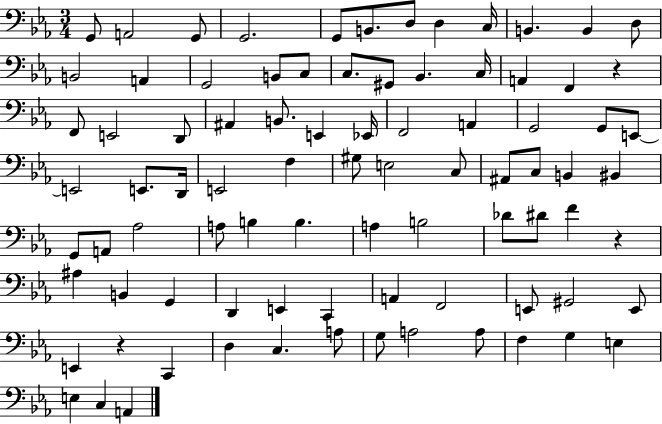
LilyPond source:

{
  \clef bass
  \numericTimeSignature
  \time 3/4
  \key ees \major
  g,8 a,2 g,8 | g,2. | g,8 b,8. d8 d4 c16 | b,4. b,4 d8 | \break b,2 a,4 | g,2 b,8 c8 | c8. gis,8 bes,4. c16 | a,4 f,4 r4 | \break f,8 e,2 d,8 | ais,4 b,8. e,4 ees,16 | f,2 a,4 | g,2 g,8 e,8~ | \break e,2 e,8. d,16 | e,2 f4 | gis8 e2 c8 | ais,8 c8 b,4 bis,4 | \break g,8 a,8 aes2 | a8 b4 b4. | a4 b2 | des'8 dis'8 f'4 r4 | \break ais4 b,4 g,4 | d,4 e,4 c,4 | a,4 f,2 | e,8 gis,2 e,8 | \break e,4 r4 c,4 | d4 c4. a8 | g8 a2 a8 | f4 g4 e4 | \break e4 c4 a,4 | \bar "|."
}